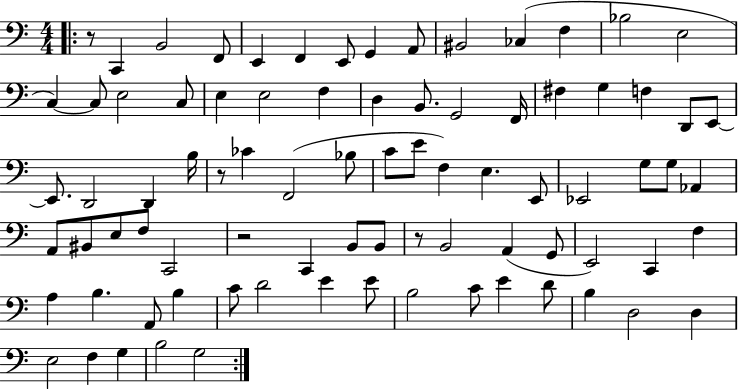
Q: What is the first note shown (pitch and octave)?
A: C2